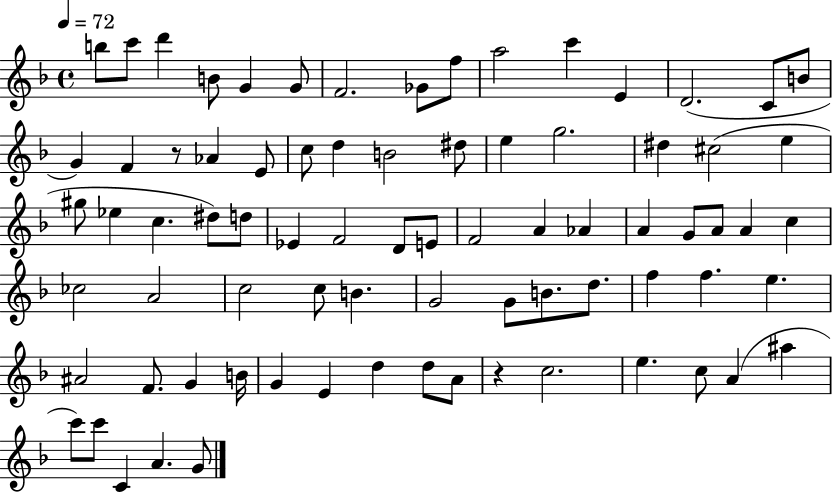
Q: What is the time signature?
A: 4/4